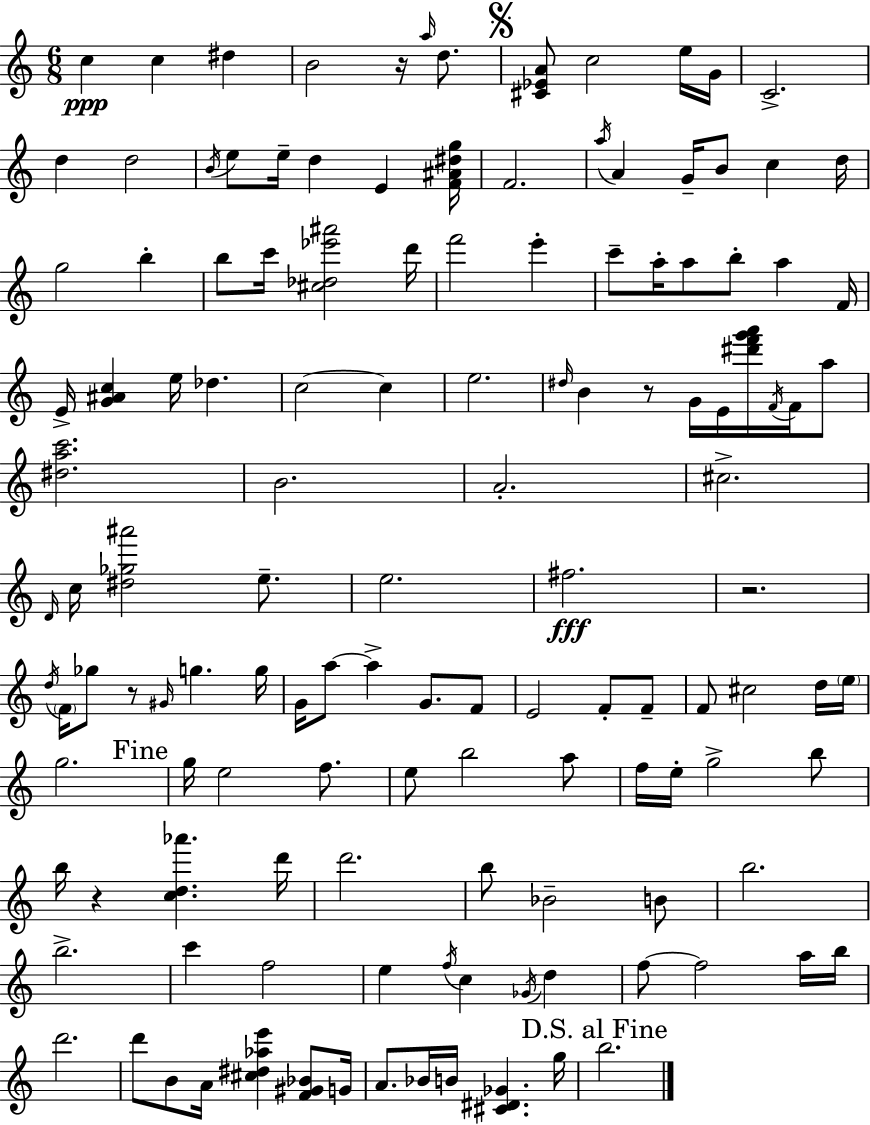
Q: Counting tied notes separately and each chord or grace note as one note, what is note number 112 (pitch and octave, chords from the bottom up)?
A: F5